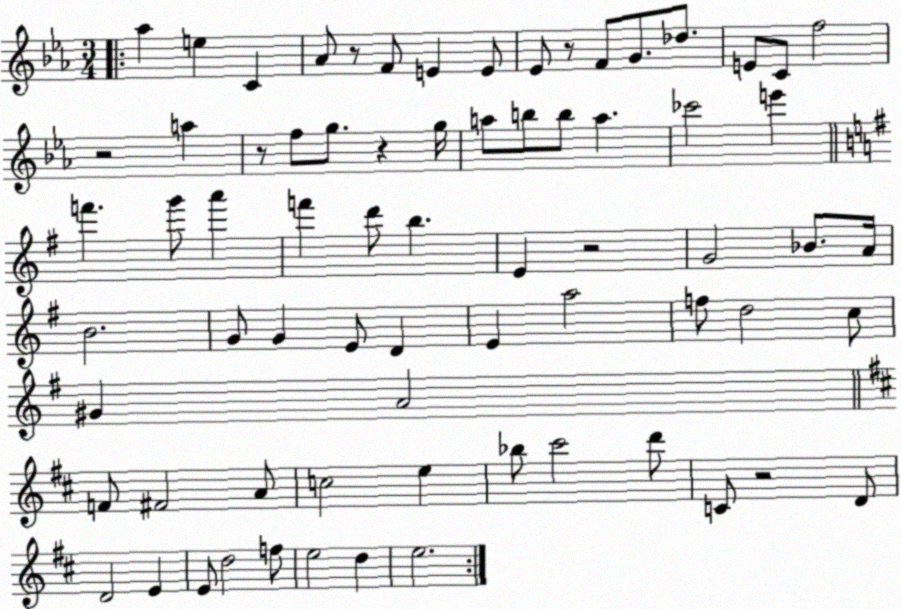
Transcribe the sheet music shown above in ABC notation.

X:1
T:
M:3/4
L:1/8
K:Eb
|: a2 =e2 C2 | A z F =E2 =E | E z F G3/2 _d3/2 | =E C f4 |
z4 =a2 | z f g3/2 z2 g/2 | =a =b =b =a3 | _c'4 =e'2 ||
K:G
=f'3 g' a'2 | =f'2 d' b3 | E2 z4 | G4 _B3/2 A/2 |
B6 | G G2 E D2 | E2 a4 | =f d4 c |
^G2 A4 ||
K:Bm
=F ^F4 A | =c4 e2 | _b c'4 d' | =C z4 D |
D4 E2 | E d4 =f | e4 d2 | e6 :|